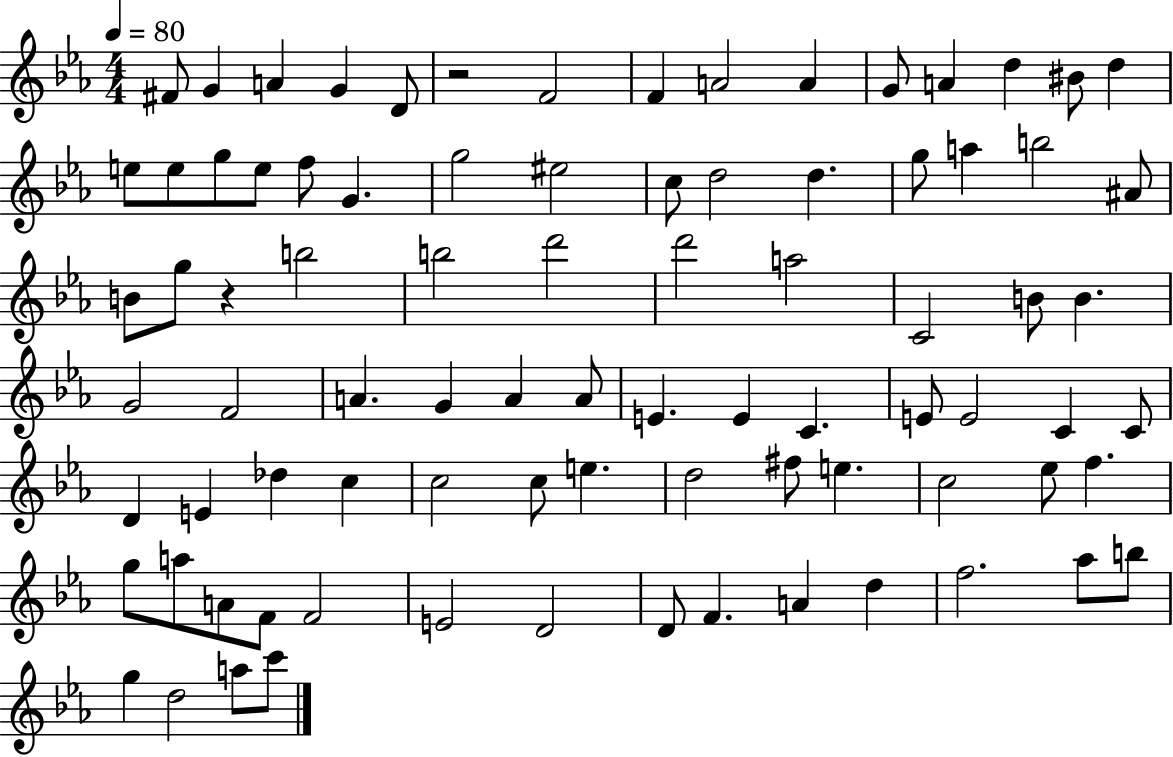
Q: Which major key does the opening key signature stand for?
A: Eb major